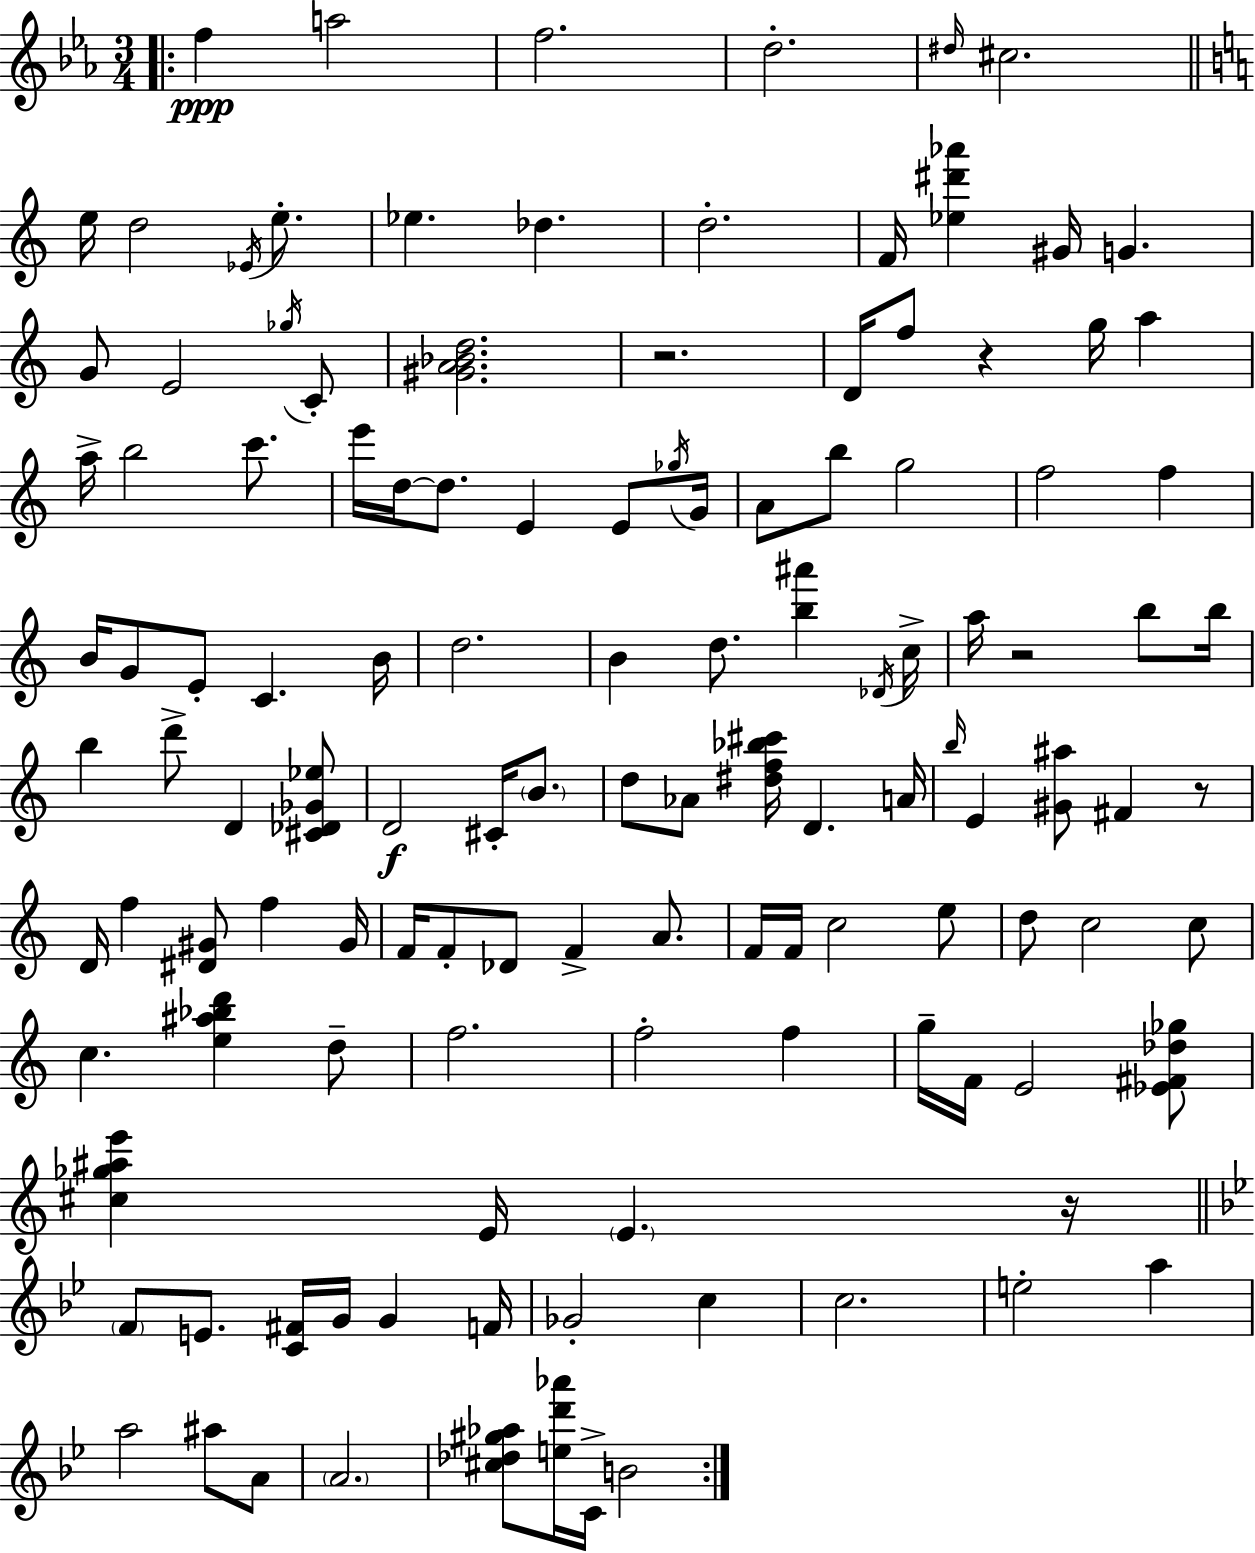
{
  \clef treble
  \numericTimeSignature
  \time 3/4
  \key ees \major
  \repeat volta 2 { \bar ".|:" f''4\ppp a''2 | f''2. | d''2.-. | \grace { dis''16 } cis''2. | \break \bar "||" \break \key c \major e''16 d''2 \acciaccatura { ees'16 } e''8.-. | ees''4. des''4. | d''2.-. | f'16 <ees'' dis''' aes'''>4 gis'16 g'4. | \break g'8 e'2 \acciaccatura { ges''16 } c'8-. | <gis' a' bes' d''>2. | r2. | d'16 f''8 r4 g''16 a''4 | \break a''16-> b''2 c'''8. | e'''16 d''16~ d''8. e'4 e'8 \acciaccatura { ges''16 } g'16 | a'8 b''8 g''2 | f''2 f''4 | \break b'16 g'8 e'8-. c'4. b'16 | d''2. | b'4 d''8. <b'' ais'''>4 \acciaccatura { des'16 } c''16-> | a''16 r2 b''8 b''16 | \break b''4 d'''8-> d'4 <cis' des' ges' ees''>8 | d'2\f cis'16-. \parenthesize b'8. | d''8 aes'8 <dis'' f'' bes'' cis'''>16 d'4. a'16 | \grace { b''16 } e'4 <gis' ais''>8 fis'4 r8 | \break d'16 f''4 <dis' gis'>8 f''4 gis'16 | f'16 f'8-. des'8 f'4-> a'8. | f'16 f'16 c''2 e''8 | d''8 c''2 c''8 | \break c''4. <e'' ais'' bes'' d'''>4 d''8-- | f''2. | f''2-. f''4 | g''16-- f'16 e'2 <ees' fis' des'' ges''>8 | \break <cis'' ges'' ais'' e'''>4 e'16 \parenthesize e'4. r16 | \bar "||" \break \key bes \major \parenthesize f'8 e'8. <c' fis'>16 g'16 g'4 f'16 | ges'2-. c''4 | c''2. | e''2-. a''4 | \break a''2 ais''8 a'8 | \parenthesize a'2. | <cis'' des'' gis'' aes''>8 <e'' d''' aes'''>16 c'16-> b'2 | }
}